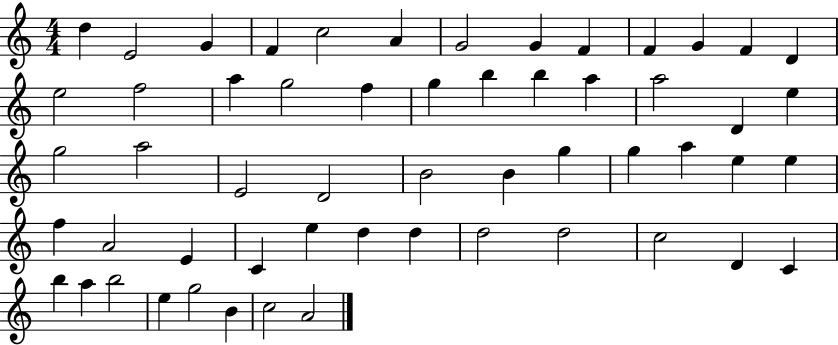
X:1
T:
M:4/4
L:1/8
K:C
d2 E4 G2 | F2 c4 A2 | G4 G2 F2 | F2 G2 F2 D2 |
e4 f4 | a2 g4 f2 | g2 b2 b2 a2 | a4 D2 e2 |
g4 a4 | E4 D4 | B4 B2 g2 | g2 a2 e2 e2 |
f2 A4 E2 | C2 e2 d2 d2 | d4 d4 | c4 D2 C2 |
b2 a2 b4 | e2 g4 B2 | c4 A4 |]